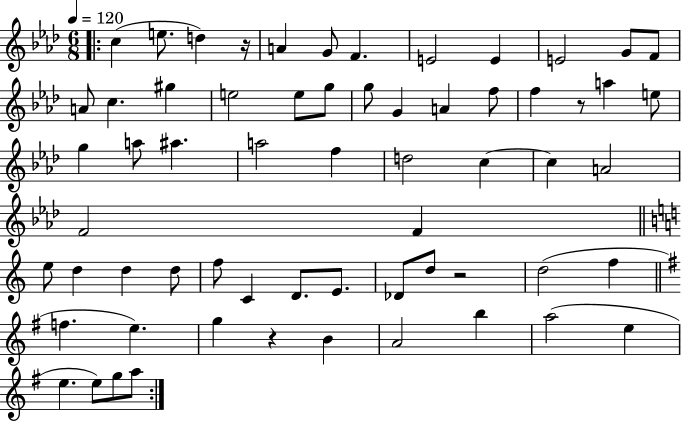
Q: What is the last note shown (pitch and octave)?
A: A5